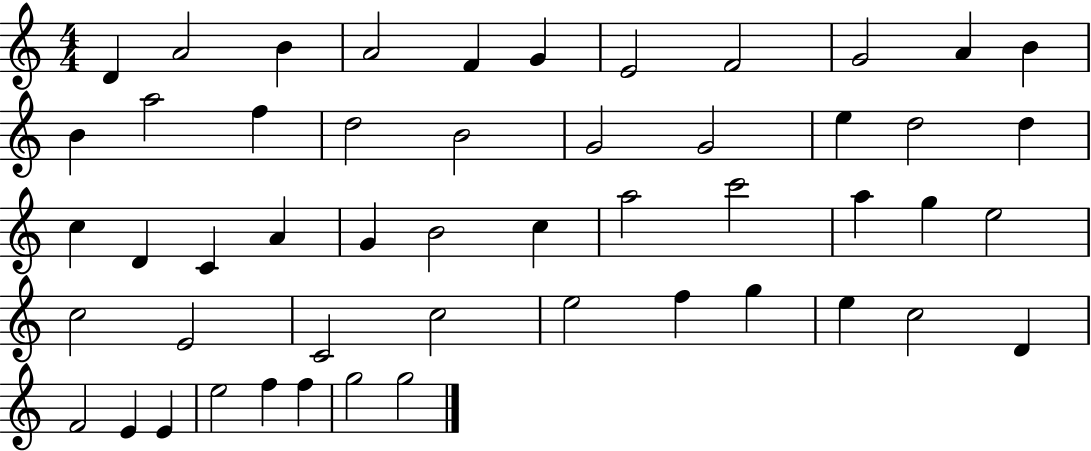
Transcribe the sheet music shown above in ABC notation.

X:1
T:
M:4/4
L:1/8
K:C
D2 A4 B2 | A4 F2 G2 | E4 F4 | G4 A2 B2 |
B2 a4 f2 | d4 B4 | G4 G4 | e2 d4 d2 |
c2 D2 C2 A2 | G2 B4 c2 | a4 c'4 | a2 g2 e4 |
c4 E4 | C4 c4 | e4 f2 g2 | e2 c4 D2 |
F4 E2 E2 | e4 f2 f2 | g4 g4 |]